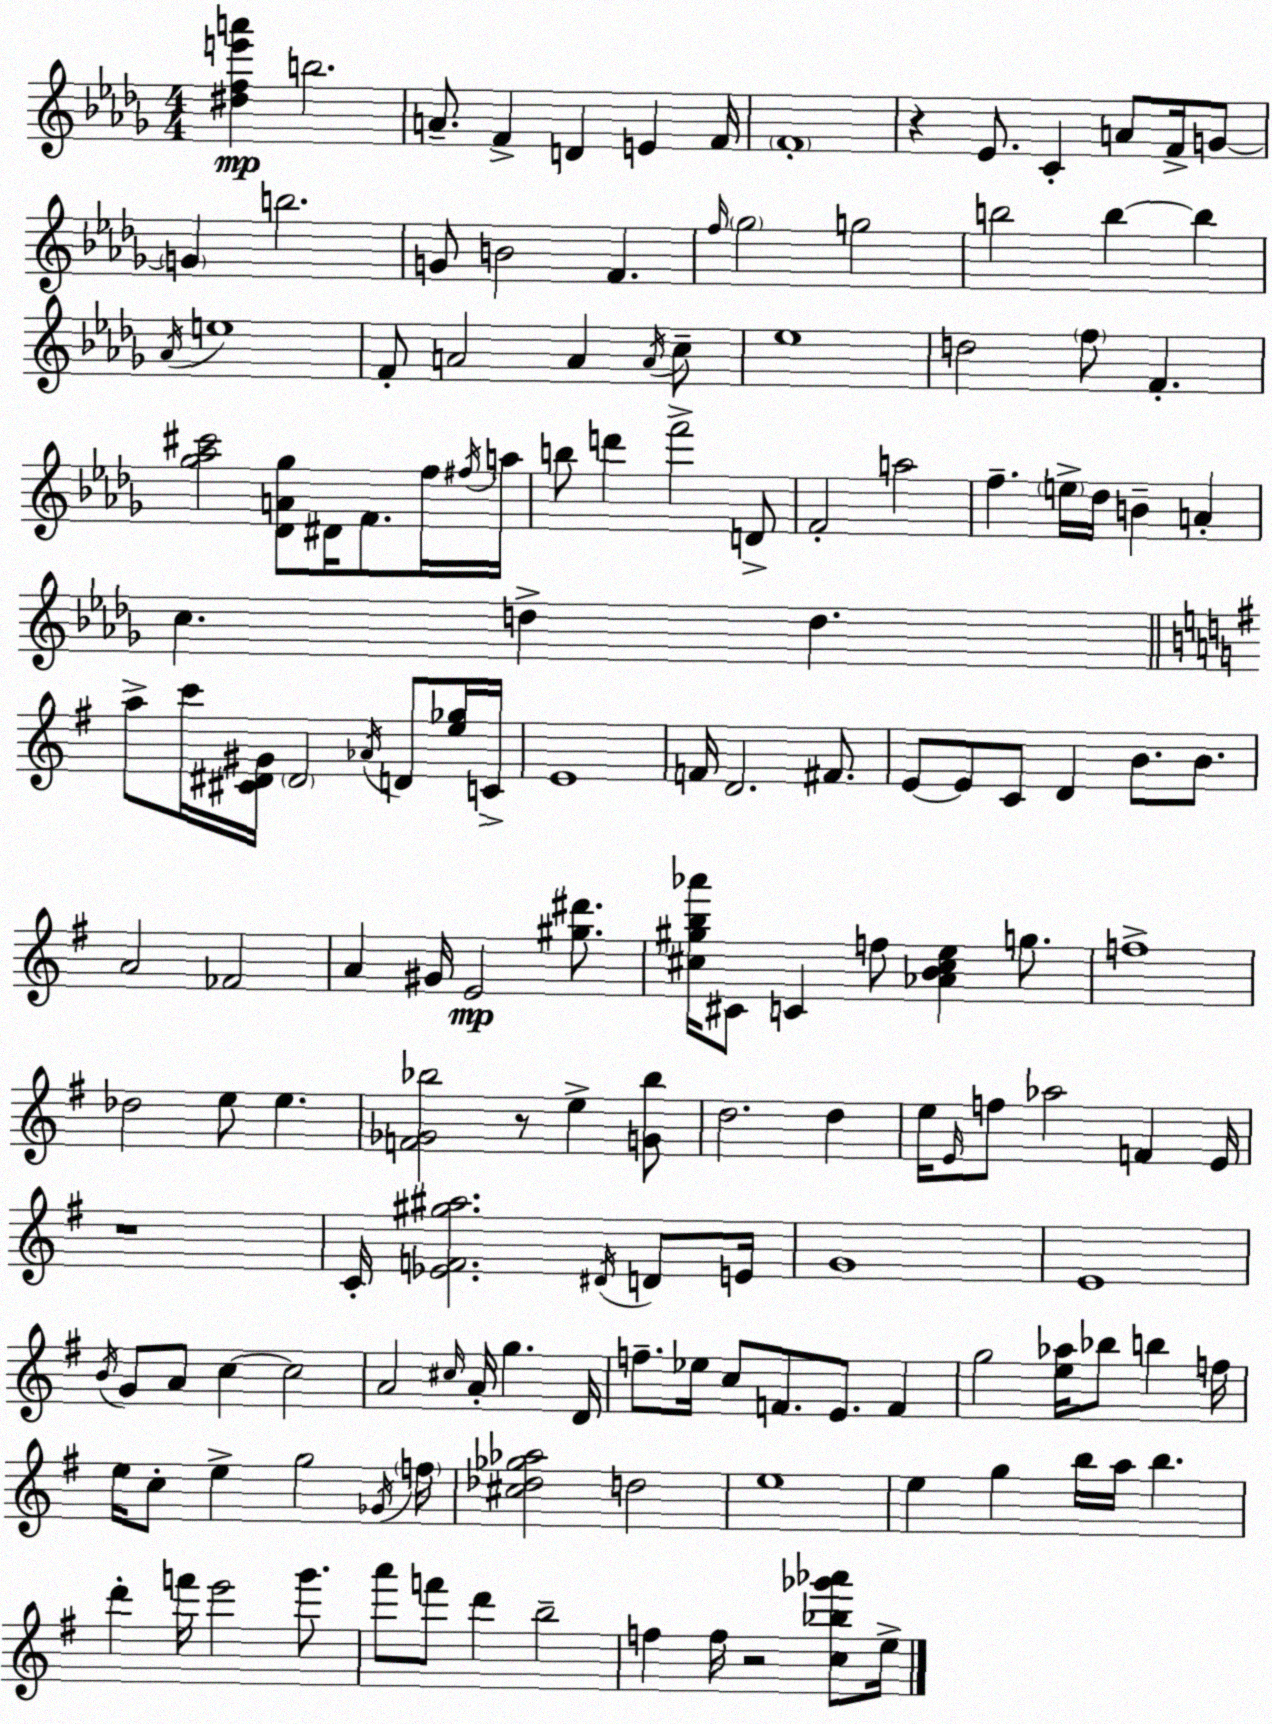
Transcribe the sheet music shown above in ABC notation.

X:1
T:
M:4/4
L:1/8
K:Bbm
!mp![^df=e'=a']2 =b6 | !tenuto!=A3/2 !accent!F2 =D2 =E2 F/2 | .F8 | z2 E3/2 .C2 =A !accent!F/2 =G- |
=G2 =b6 | =G =B4 F3 | {f/2} g4 =g4 | =b4 =b2- =b2 |
{/A/2} =e8 | .F =A4 =A2 {/=A/2} !tenuto!c | e8 | =d4 f .F3 |
[ga^c']4 [D=Ag] ^D/2 F3/2 f/2 {/^f/2} =a/2 | =b =d'2 !accent!f'4 !accent!=D | .F4 =a4 | !tenuto!f3 !accent!=e/2 d/2 !tenuto!=B2 .=A2 |
c3 !accent!=d2 =d3 ||
K:G
!accent!a c'/2 [^C^D^G]/2 ^D4 {/_A/2} =D [e_g]/2 !accent!=C/2 | E8 | =F/2 D6 ^F3/2 | E- E C D2 B3/2 B3/2 |
A4 _F4 | A2 ^G/2 !mp!E4 [^g^d']3/2 | [^c^gb_a']/2 ^C =C2 =f [_AB^ce]2 =g3/2 | !accent!=f8 |
_d4 e e3 | [=F_G_b]4 z !accent!e2 [=G_b] | d6 d2 | e/2 {E/2} =f _a4 =F2 E/2 |
z8 | .C/2 [_E=F^g^a]6 {/^D/2} =D =E/2 | G8 | E8 |
{/B/2} G A c2- c4 | A4 {^c/2} .A/2 g3 D/2 | !tenuto!=f3/2 _e/2 c =F3/2 =E3/2 =F2 | g4 [e_a]/2 _b =b2 =f/2 |
e/2 .c !accent!e2 g4 {/_G/2} =f/2 | [^c_d_g_a]4 =d4 | e8 | e2 g2 b/2 a/2 b3 |
.d'2 =f'/2 e'4 g'3/2 | a' =f' d'2 !tenuto!b4 | =f2 =f/2 z4 [c_b_g'_a'] !accent!e/2 |]